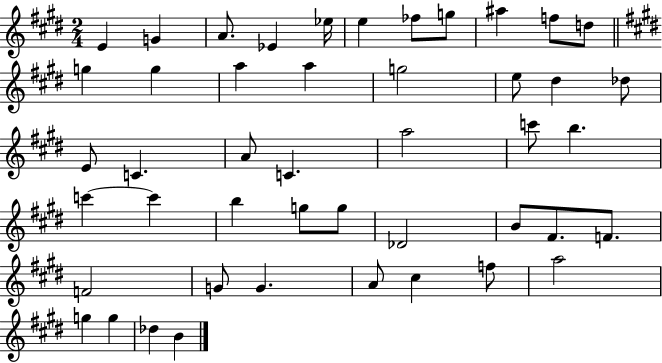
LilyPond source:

{
  \clef treble
  \numericTimeSignature
  \time 2/4
  \key e \major
  e'4 g'4 | a'8. ees'4 ees''16 | e''4 fes''8 g''8 | ais''4 f''8 d''8 | \break \bar "||" \break \key e \major g''4 g''4 | a''4 a''4 | g''2 | e''8 dis''4 des''8 | \break e'8 c'4. | a'8 c'4. | a''2 | c'''8 b''4. | \break c'''4~ c'''4 | b''4 g''8 g''8 | des'2 | b'8 fis'8. f'8. | \break f'2 | g'8 g'4. | a'8 cis''4 f''8 | a''2 | \break g''4 g''4 | des''4 b'4 | \bar "|."
}